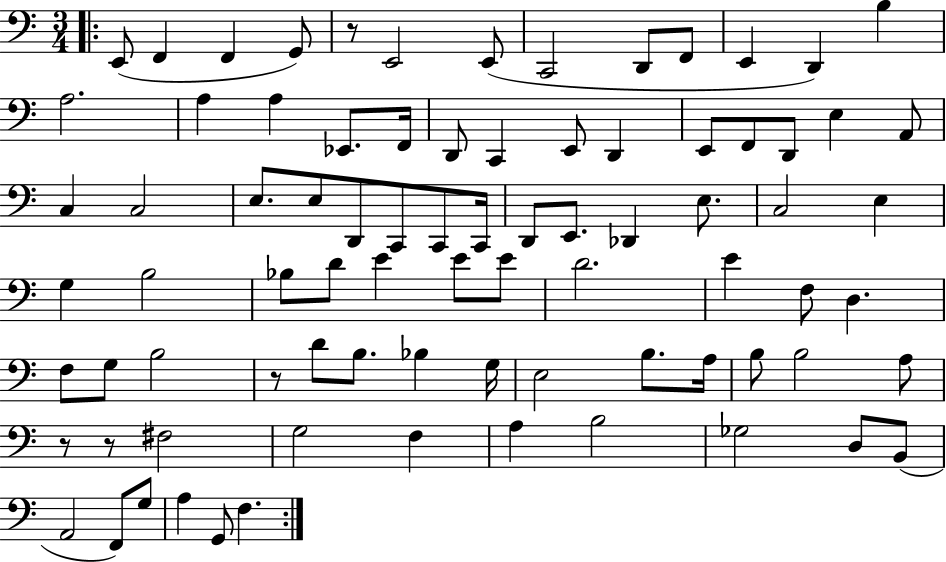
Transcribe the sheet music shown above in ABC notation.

X:1
T:
M:3/4
L:1/8
K:C clef=bass
|: (E,, F,,2 F,,2 G,,) | z E,,4 (E,, | C,,4 D,, F,, | E,,2 D,,2) B,2 |
A,6 | A,2 A,2 _E,,3/2 F,,/2 | D,, C,,2 E,, D,,2 | E,, F,, D,, E,2 A,, |
C,2 C,4 | E,3/2 E, D,, C,, C,, C,,/2 | D,, E,,3/2 _D,,2 E,3/2 | C,4 E,2 |
G,2 B,4 | _B, D E2 E E | D6 | E2 F, D,3 |
F, G, B,4 | z D B,3/2 _B,2 G,/2 | E,4 B,3/2 A,/2 | B, B,4 A, |
z z ^F,4 | G,4 F,2 | A,2 B,4 | _G,4 D, (B,, |
A,,4 F,,) G, | A,2 G,, F,3 :|